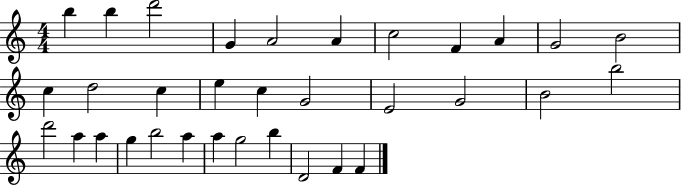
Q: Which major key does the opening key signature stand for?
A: C major